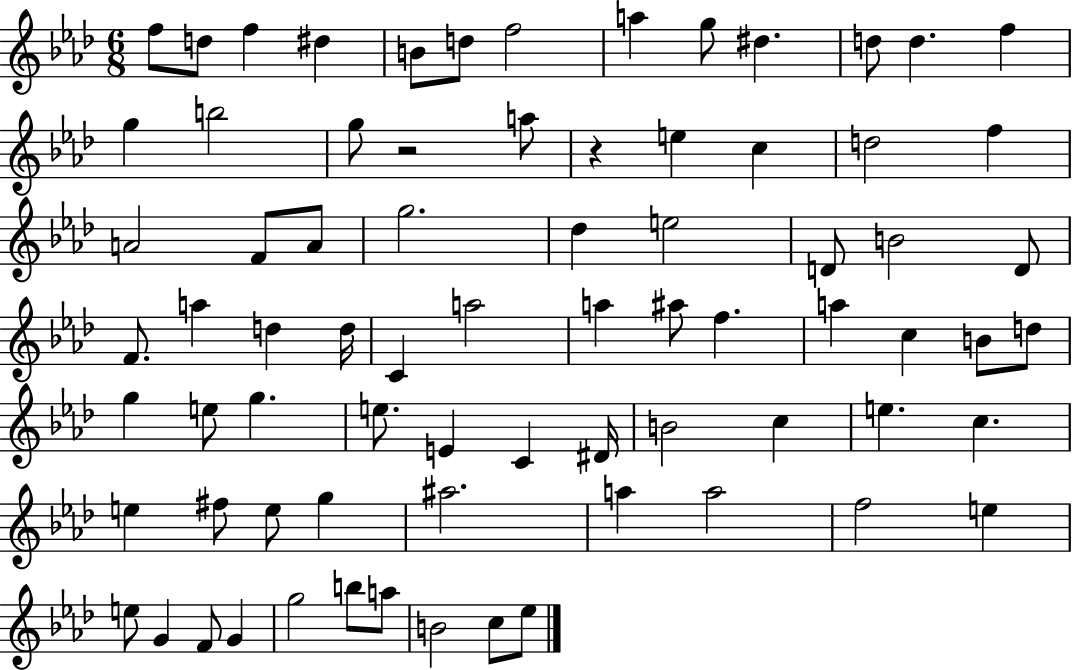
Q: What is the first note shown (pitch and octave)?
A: F5